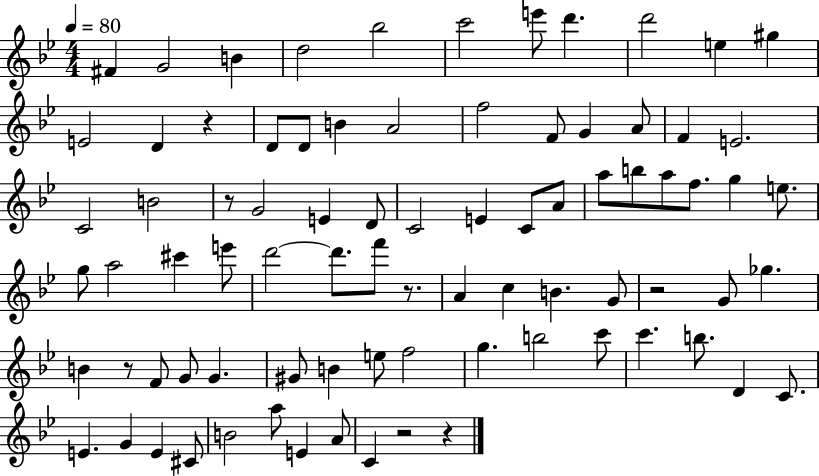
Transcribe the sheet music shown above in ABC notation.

X:1
T:
M:4/4
L:1/8
Q:1/4=80
K:Bb
^F2 G4 =B2 | d4 b4 | c'4 =e' d'3 | d'4 =e2 ^g2 |
=E4 D2 z2 | D D =B2 A4 | f4 F G2 A | F2 =E6 |
C4 =B4 | z G4 =E2 D | C4 =E2 C A | a =b a f3/2 g2 =e3/2 |
g a4 ^c'2 =e' | d'4- d'3/2 f' z3/2 | A2 c2 =B3 G | z4 G _g3 |
=B2 z F G G3 | ^G =B2 =e f4 | g3 =b4 c' | c'3 =b3/2 D2 C3/2 |
=E3 G2 =E2 ^C | =B4 a =E2 A | C2 z4 z2 |]